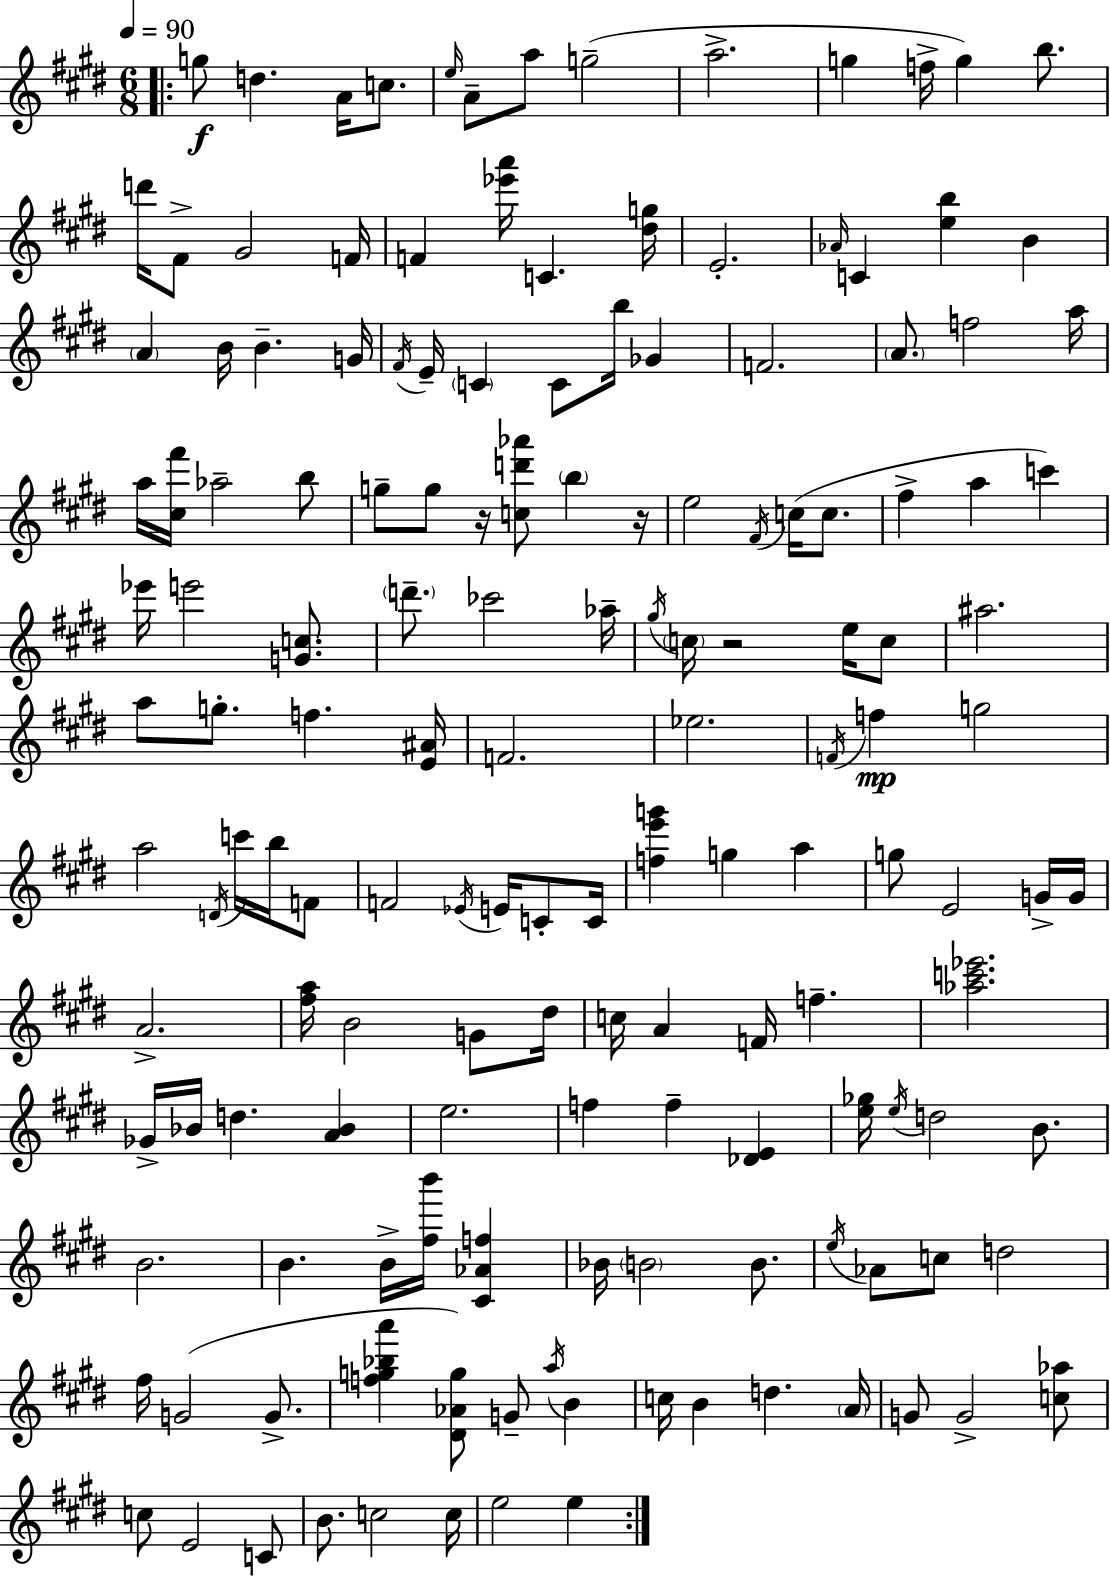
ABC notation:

X:1
T:
M:6/8
L:1/8
Q:1/4=90
K:E
|: !f!=g =d3 A/2 =c3/2 | {e/2} !tenuto!A a (!tenuto!=g4 | !accent!a6 | =g2 !accent!=f/2 =g2) b3/2 |
=d'/2 !accent!F G4 =F/2 | =F2 [_e'a']/2 =C3 [d=g]/2 | .E6 | {_A/2} =C2 [eb]2 B2 |
A2 B/2 !tenuto!B3 =G/2 | {/F/2} !tenuto!E/2 =C2 =C b/2 _G2 | =F6 | A3/2 =f4 a/2 |
a/2 [cf']/2 !tenuto!_a4 b | !tenuto!=g =g z/2 [=c=d'_a'] b2 z/2 | e4 {/F/2} (=c/2 =c3/2 | !accent!f2 a2 =c'2) |
_e'/2 =e'4 [=G=c]3/2 | !tenuto!=d'3/2 _c'4 !tenuto!_a/2 | {/g/2} =c/2 z4 e/2 =c | ^a6 |
a .=g3/2 =f3 [E^A]/2 | =F6 | _e6 | {/=F/2} !mp!=f2 =g4 |
a4 {/=D/2} =c'/2 b/2 =F | =F4 {/_E/2} =E/2 .=C =C/2 | [=fe'=g']2 =g2 a2 | =g E4 !accent!=G/2 =G/2 |
!accent!A6 | [fa]/2 B4 =G d/2 | =c/2 A2 =F/2 !tenuto!=f3 | [_a=c'_e']6 |
!accent!_G/2 _B/2 =d3 [A_B]2 | e6 | =f2 !tenuto!=f2 [_DE]2 | [e_g]/2 {/e/2} =d4 B3/2 |
B6 | B3 !accent!B/2 [fb']/2 [C_A=f]2 | _B/2 =B4 =B3/2 | {/e/2} _A =c =d4 |
f/2 (=G4 !accent!=G3/2 | [=f=g_ba']2 [D_A=g]) !tenuto!=G {/=a/2} =B2 | =c/2 B2 =d3 A/2 | =G !accent!=G4 [=c_a] |
=c E4 =C | B3/2 =c4 =c/2 | e4 e2 :|